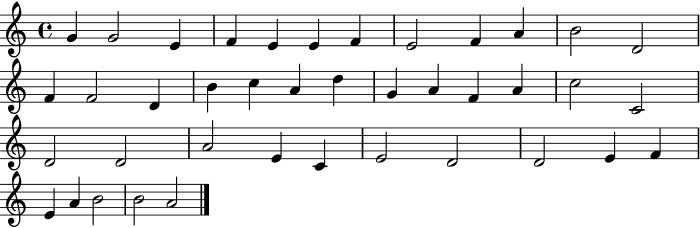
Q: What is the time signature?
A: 4/4